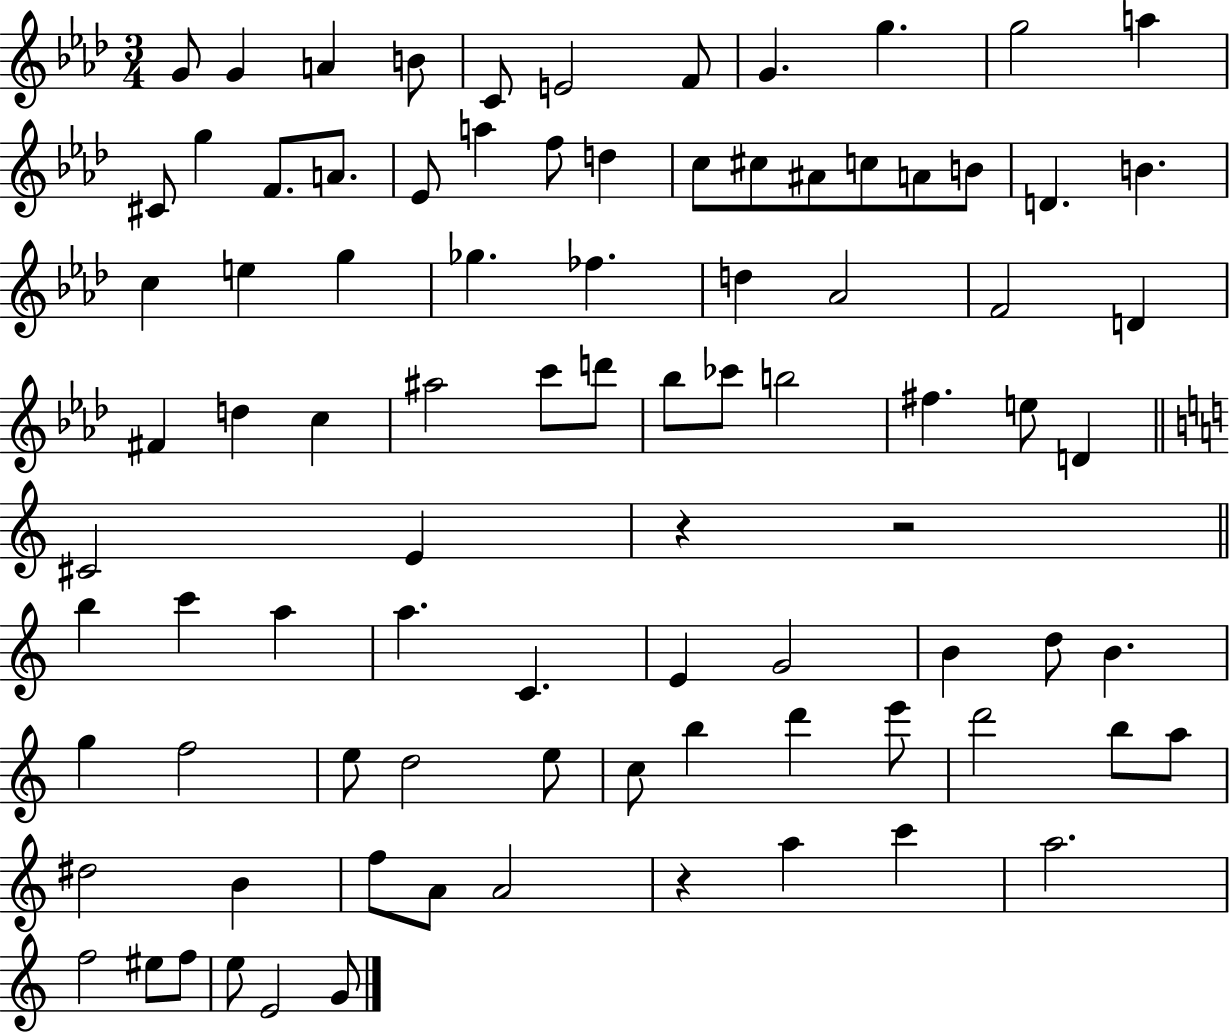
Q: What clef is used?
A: treble